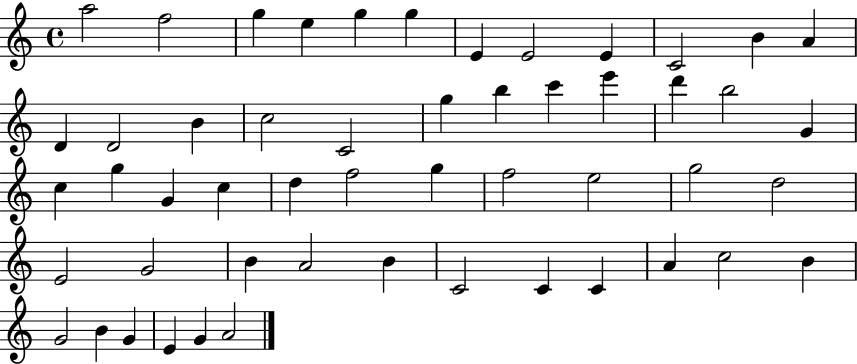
X:1
T:
M:C
L:1/8
K:C
a4 f4 | g2 e2 g2 g2 | E2 E4 E2 | C4 B2 A2 |
D2 D4 B2 | c4 C4 | g2 b2 c'2 e'2 | d'2 b4 G2 |
c2 g2 G2 c2 | d2 f4 g2 | f4 e4 | g4 d4 |
E4 G4 | B2 A4 B2 | C4 C2 C2 | A2 c4 B2 |
G4 B2 G2 | E2 G2 A4 |]